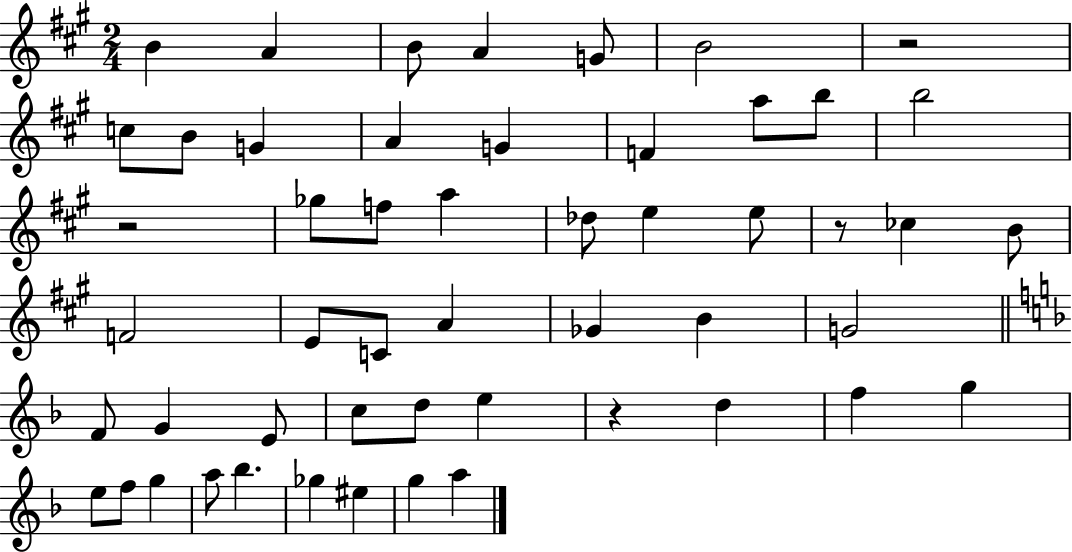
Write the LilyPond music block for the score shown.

{
  \clef treble
  \numericTimeSignature
  \time 2/4
  \key a \major
  b'4 a'4 | b'8 a'4 g'8 | b'2 | r2 | \break c''8 b'8 g'4 | a'4 g'4 | f'4 a''8 b''8 | b''2 | \break r2 | ges''8 f''8 a''4 | des''8 e''4 e''8 | r8 ces''4 b'8 | \break f'2 | e'8 c'8 a'4 | ges'4 b'4 | g'2 | \break \bar "||" \break \key d \minor f'8 g'4 e'8 | c''8 d''8 e''4 | r4 d''4 | f''4 g''4 | \break e''8 f''8 g''4 | a''8 bes''4. | ges''4 eis''4 | g''4 a''4 | \break \bar "|."
}